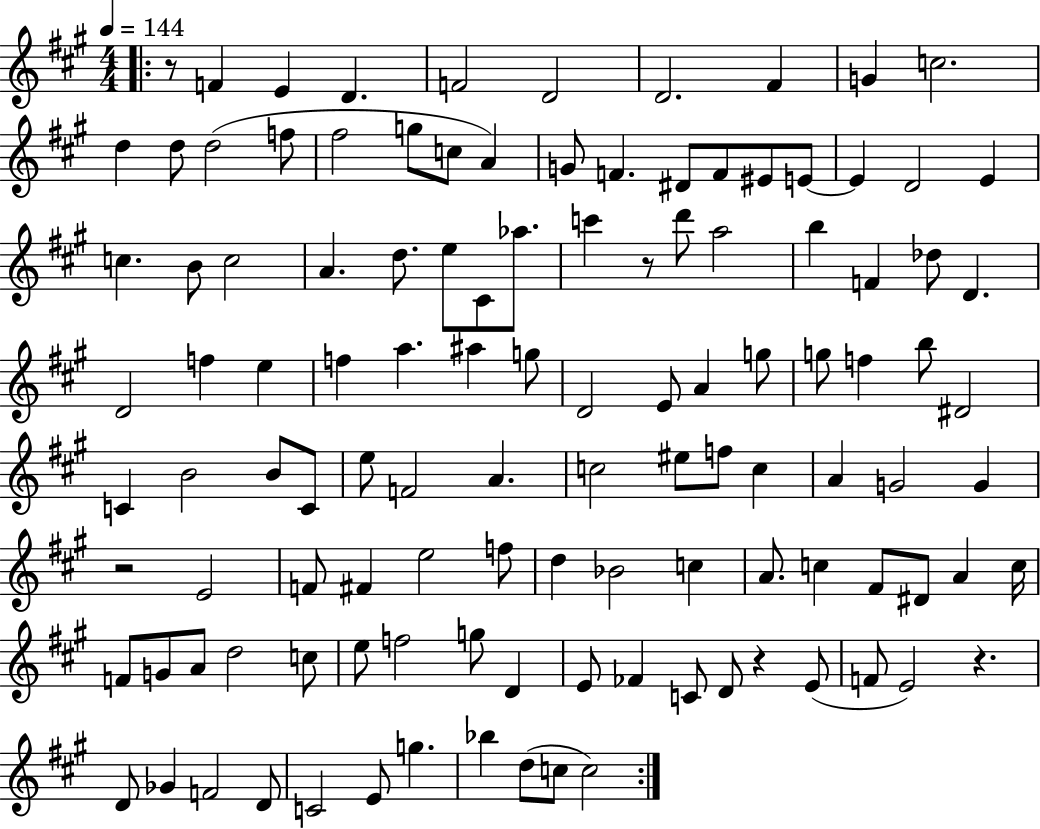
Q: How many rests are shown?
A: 5